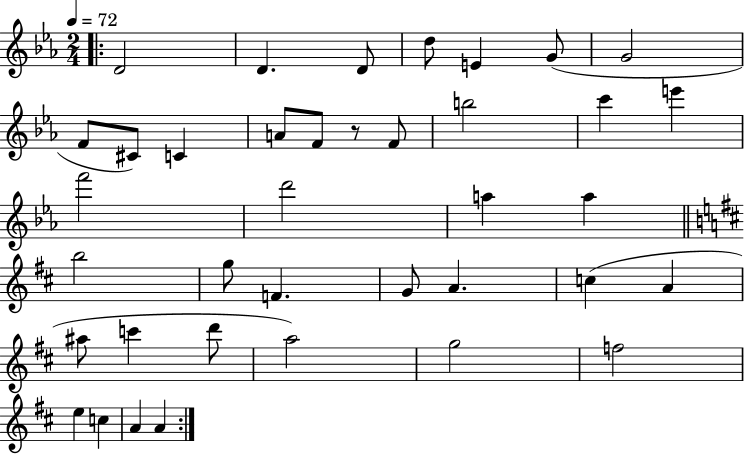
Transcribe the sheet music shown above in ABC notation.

X:1
T:
M:2/4
L:1/8
Q:1/4=72
K:Eb
|: D4 | D3 D | d =E2 (G | G4 |
F ^C) =C2 | =A F z F | =b4 | c'2 =e'2 |
f'4 | d'4 | =a2 =a2 ||
K:D
b4 | g =F3 | G A3 | (=c2 A2 |
^a =c'2 d' | a4) | g4 | =f4 |
e2 =c2 | A2 A2 :|